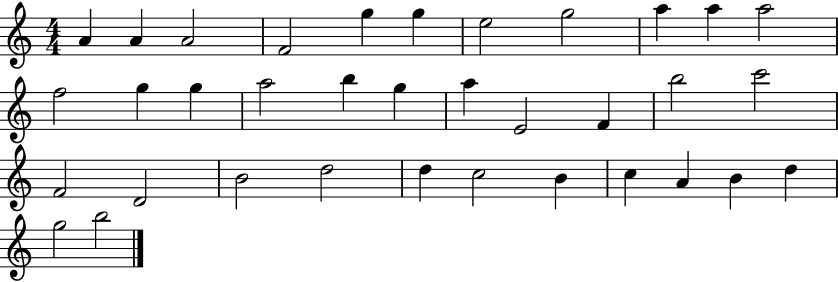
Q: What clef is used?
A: treble